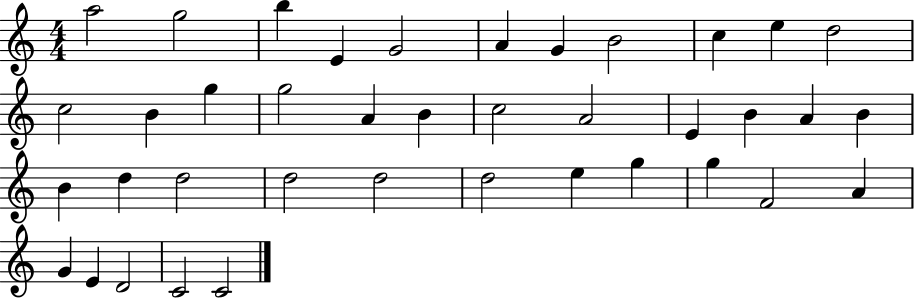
A5/h G5/h B5/q E4/q G4/h A4/q G4/q B4/h C5/q E5/q D5/h C5/h B4/q G5/q G5/h A4/q B4/q C5/h A4/h E4/q B4/q A4/q B4/q B4/q D5/q D5/h D5/h D5/h D5/h E5/q G5/q G5/q F4/h A4/q G4/q E4/q D4/h C4/h C4/h